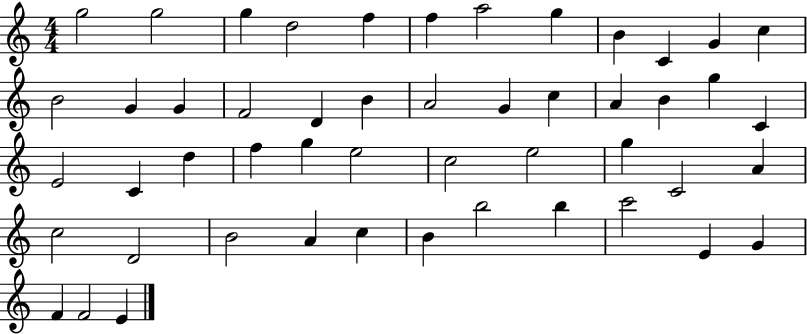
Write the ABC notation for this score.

X:1
T:
M:4/4
L:1/8
K:C
g4 g4 | g2 d4 f2 | f2 a4 g2 | B2 C2 G2 c2 |
B4 G2 G2 | F4 D2 B2 | A4 G2 c2 | A2 B2 g2 C2 |
E4 C2 d2 | f2 g2 e4 | c4 e4 | g2 C4 A2 |
c4 D4 | B4 A2 c2 | B2 b4 b2 | c'4 E2 G2 |
F2 F4 E2 |]